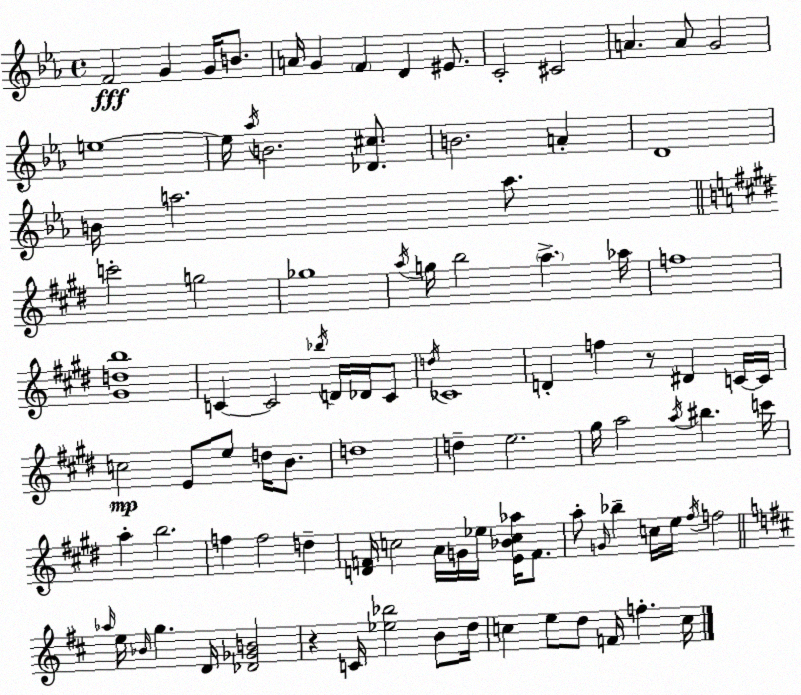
X:1
T:
M:C
L:1/8
K:Eb
!fff!F4 G2 G/2 =B3/2 | =A/2 G2 F2 D2 ^E3/2 | .C4 ^C4 | =A3 =A G4 |
=e8- | =e/2 {/a/2} =B6 [_D^c]3/2 | =B6 .=A2 | D8 |
=B/2 =a6 =a3/2 ||
K:E
.=c'4 =g4 | _g8 | {/a/2} =g/2 b4 !accent!a3 _a/2 | =f8 |
[G=db]8 | =C2- =C4 {/_b/2} =D/2 _D/2 =C | {/=d/2} _C8 | .=D2 =f2 z ^D2 =C/2- =C/2 |
!mp!=c4 E e =d/2 B3/2 | =d8 | !tenuto!=d2 e6 | g/2 a4 {/a/2} ^b3 =c'/2 |
.a2 b6 | =f2 =f4 !tenuto!=d2 | [=D=F]/2 =c4 A/2 =G/2 _e/2 [=E_B=c_a]/2 =F3/2 | .a {=G/2} !tenuto!_b2 =c/2 e/2 {/f/2} =f4 ||
K:D
{_a/2} e/2 {_B/2} g3 D/2 [_D_G=B]4 | z2 =C/2 [_e_b]4 =B d/2 | =c2 e d =F/2 .=f3 =c/2 |]